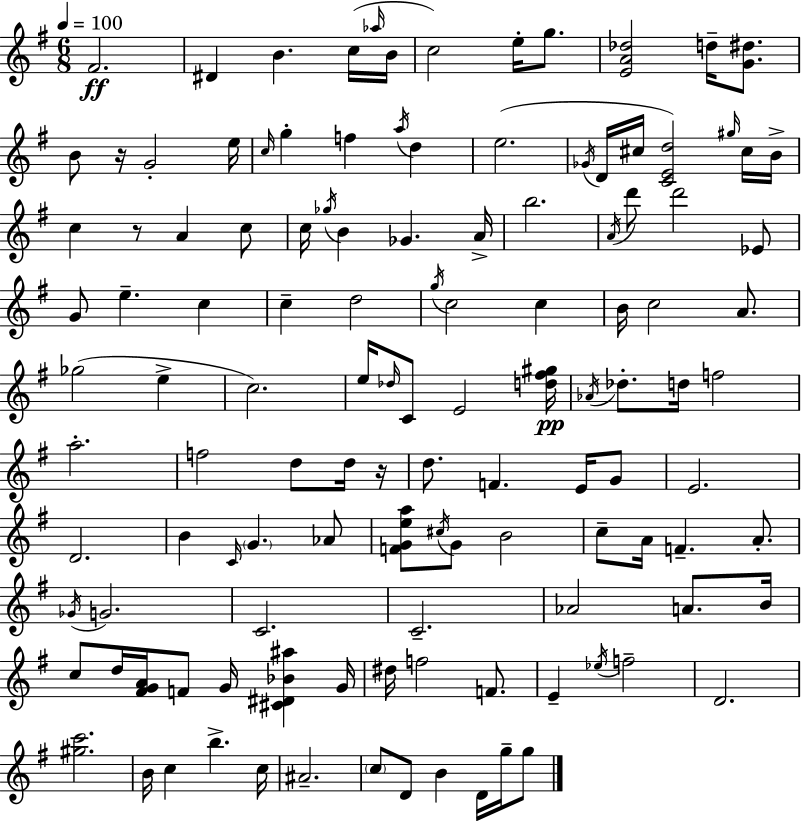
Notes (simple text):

F#4/h. D#4/q B4/q. C5/s {Ab5/s} B4/s C5/h E5/s G5/e. [E4,A4,Db5]/h D5/s [G4,D#5]/e. B4/e R/s G4/h E5/s {C5/s} G5/q F5/q {A5/s} D5/q E5/h. {Gb4/s} D4/s C#5/s [C4,E4,D5]/h {G#5/s} C#5/s B4/s C5/q R/e A4/q C5/e C5/s {Gb5/s} B4/q Gb4/q. A4/s B5/h. {A4/s} D6/e D6/h Eb4/e G4/e E5/q. C5/q C5/q D5/h {G5/s} C5/h C5/q B4/s C5/h A4/e. Gb5/h E5/q C5/h. E5/s {Db5/s} C4/e E4/h [D5,F#5,G#5]/s {Ab4/s} Db5/e. D5/s F5/h A5/h. F5/h D5/e D5/s R/s D5/e. F4/q. E4/s G4/e E4/h. D4/h. B4/q {C4/s} G4/q. Ab4/e [F4,G4,E5,A5]/e {C#5/s} G4/e B4/h C5/e A4/s F4/q. A4/e. {Gb4/s} G4/h. C4/h. C4/h. Ab4/h A4/e. B4/s C5/e D5/s [F#4,G4,A4]/s F4/e G4/s [C#4,D#4,Bb4,A#5]/q G4/s D#5/s F5/h F4/e. E4/q {Eb5/s} F5/h D4/h. [G#5,C6]/h. B4/s C5/q B5/q. C5/s A#4/h. C5/e D4/e B4/q D4/s G5/s G5/e